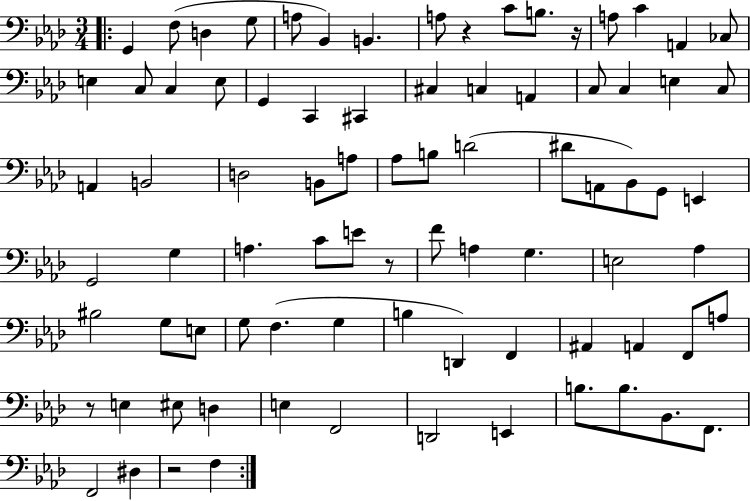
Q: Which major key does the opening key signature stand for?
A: Ab major